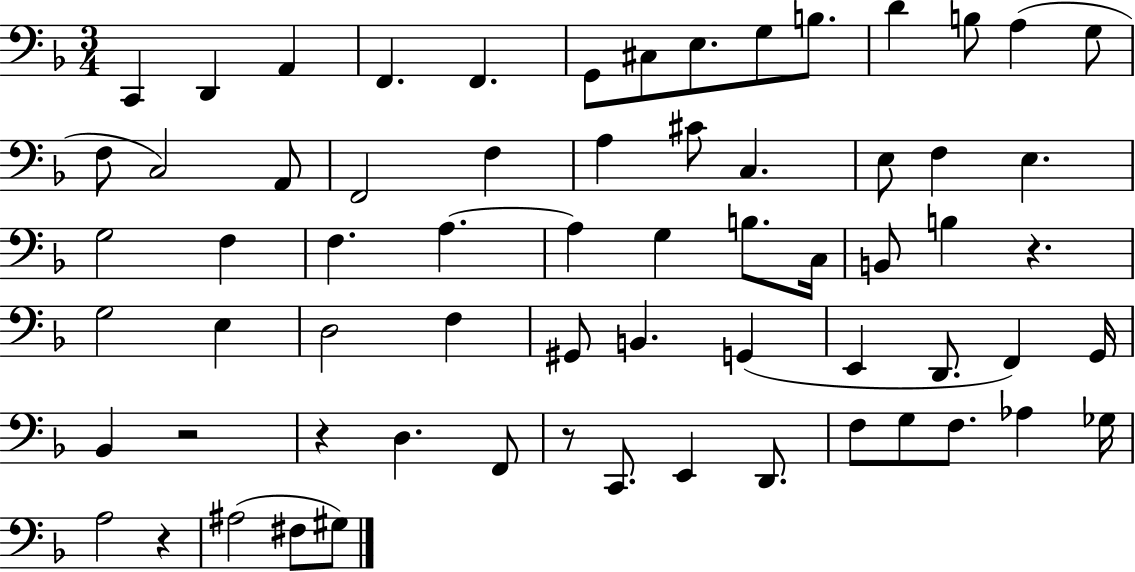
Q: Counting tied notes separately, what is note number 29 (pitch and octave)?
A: A3